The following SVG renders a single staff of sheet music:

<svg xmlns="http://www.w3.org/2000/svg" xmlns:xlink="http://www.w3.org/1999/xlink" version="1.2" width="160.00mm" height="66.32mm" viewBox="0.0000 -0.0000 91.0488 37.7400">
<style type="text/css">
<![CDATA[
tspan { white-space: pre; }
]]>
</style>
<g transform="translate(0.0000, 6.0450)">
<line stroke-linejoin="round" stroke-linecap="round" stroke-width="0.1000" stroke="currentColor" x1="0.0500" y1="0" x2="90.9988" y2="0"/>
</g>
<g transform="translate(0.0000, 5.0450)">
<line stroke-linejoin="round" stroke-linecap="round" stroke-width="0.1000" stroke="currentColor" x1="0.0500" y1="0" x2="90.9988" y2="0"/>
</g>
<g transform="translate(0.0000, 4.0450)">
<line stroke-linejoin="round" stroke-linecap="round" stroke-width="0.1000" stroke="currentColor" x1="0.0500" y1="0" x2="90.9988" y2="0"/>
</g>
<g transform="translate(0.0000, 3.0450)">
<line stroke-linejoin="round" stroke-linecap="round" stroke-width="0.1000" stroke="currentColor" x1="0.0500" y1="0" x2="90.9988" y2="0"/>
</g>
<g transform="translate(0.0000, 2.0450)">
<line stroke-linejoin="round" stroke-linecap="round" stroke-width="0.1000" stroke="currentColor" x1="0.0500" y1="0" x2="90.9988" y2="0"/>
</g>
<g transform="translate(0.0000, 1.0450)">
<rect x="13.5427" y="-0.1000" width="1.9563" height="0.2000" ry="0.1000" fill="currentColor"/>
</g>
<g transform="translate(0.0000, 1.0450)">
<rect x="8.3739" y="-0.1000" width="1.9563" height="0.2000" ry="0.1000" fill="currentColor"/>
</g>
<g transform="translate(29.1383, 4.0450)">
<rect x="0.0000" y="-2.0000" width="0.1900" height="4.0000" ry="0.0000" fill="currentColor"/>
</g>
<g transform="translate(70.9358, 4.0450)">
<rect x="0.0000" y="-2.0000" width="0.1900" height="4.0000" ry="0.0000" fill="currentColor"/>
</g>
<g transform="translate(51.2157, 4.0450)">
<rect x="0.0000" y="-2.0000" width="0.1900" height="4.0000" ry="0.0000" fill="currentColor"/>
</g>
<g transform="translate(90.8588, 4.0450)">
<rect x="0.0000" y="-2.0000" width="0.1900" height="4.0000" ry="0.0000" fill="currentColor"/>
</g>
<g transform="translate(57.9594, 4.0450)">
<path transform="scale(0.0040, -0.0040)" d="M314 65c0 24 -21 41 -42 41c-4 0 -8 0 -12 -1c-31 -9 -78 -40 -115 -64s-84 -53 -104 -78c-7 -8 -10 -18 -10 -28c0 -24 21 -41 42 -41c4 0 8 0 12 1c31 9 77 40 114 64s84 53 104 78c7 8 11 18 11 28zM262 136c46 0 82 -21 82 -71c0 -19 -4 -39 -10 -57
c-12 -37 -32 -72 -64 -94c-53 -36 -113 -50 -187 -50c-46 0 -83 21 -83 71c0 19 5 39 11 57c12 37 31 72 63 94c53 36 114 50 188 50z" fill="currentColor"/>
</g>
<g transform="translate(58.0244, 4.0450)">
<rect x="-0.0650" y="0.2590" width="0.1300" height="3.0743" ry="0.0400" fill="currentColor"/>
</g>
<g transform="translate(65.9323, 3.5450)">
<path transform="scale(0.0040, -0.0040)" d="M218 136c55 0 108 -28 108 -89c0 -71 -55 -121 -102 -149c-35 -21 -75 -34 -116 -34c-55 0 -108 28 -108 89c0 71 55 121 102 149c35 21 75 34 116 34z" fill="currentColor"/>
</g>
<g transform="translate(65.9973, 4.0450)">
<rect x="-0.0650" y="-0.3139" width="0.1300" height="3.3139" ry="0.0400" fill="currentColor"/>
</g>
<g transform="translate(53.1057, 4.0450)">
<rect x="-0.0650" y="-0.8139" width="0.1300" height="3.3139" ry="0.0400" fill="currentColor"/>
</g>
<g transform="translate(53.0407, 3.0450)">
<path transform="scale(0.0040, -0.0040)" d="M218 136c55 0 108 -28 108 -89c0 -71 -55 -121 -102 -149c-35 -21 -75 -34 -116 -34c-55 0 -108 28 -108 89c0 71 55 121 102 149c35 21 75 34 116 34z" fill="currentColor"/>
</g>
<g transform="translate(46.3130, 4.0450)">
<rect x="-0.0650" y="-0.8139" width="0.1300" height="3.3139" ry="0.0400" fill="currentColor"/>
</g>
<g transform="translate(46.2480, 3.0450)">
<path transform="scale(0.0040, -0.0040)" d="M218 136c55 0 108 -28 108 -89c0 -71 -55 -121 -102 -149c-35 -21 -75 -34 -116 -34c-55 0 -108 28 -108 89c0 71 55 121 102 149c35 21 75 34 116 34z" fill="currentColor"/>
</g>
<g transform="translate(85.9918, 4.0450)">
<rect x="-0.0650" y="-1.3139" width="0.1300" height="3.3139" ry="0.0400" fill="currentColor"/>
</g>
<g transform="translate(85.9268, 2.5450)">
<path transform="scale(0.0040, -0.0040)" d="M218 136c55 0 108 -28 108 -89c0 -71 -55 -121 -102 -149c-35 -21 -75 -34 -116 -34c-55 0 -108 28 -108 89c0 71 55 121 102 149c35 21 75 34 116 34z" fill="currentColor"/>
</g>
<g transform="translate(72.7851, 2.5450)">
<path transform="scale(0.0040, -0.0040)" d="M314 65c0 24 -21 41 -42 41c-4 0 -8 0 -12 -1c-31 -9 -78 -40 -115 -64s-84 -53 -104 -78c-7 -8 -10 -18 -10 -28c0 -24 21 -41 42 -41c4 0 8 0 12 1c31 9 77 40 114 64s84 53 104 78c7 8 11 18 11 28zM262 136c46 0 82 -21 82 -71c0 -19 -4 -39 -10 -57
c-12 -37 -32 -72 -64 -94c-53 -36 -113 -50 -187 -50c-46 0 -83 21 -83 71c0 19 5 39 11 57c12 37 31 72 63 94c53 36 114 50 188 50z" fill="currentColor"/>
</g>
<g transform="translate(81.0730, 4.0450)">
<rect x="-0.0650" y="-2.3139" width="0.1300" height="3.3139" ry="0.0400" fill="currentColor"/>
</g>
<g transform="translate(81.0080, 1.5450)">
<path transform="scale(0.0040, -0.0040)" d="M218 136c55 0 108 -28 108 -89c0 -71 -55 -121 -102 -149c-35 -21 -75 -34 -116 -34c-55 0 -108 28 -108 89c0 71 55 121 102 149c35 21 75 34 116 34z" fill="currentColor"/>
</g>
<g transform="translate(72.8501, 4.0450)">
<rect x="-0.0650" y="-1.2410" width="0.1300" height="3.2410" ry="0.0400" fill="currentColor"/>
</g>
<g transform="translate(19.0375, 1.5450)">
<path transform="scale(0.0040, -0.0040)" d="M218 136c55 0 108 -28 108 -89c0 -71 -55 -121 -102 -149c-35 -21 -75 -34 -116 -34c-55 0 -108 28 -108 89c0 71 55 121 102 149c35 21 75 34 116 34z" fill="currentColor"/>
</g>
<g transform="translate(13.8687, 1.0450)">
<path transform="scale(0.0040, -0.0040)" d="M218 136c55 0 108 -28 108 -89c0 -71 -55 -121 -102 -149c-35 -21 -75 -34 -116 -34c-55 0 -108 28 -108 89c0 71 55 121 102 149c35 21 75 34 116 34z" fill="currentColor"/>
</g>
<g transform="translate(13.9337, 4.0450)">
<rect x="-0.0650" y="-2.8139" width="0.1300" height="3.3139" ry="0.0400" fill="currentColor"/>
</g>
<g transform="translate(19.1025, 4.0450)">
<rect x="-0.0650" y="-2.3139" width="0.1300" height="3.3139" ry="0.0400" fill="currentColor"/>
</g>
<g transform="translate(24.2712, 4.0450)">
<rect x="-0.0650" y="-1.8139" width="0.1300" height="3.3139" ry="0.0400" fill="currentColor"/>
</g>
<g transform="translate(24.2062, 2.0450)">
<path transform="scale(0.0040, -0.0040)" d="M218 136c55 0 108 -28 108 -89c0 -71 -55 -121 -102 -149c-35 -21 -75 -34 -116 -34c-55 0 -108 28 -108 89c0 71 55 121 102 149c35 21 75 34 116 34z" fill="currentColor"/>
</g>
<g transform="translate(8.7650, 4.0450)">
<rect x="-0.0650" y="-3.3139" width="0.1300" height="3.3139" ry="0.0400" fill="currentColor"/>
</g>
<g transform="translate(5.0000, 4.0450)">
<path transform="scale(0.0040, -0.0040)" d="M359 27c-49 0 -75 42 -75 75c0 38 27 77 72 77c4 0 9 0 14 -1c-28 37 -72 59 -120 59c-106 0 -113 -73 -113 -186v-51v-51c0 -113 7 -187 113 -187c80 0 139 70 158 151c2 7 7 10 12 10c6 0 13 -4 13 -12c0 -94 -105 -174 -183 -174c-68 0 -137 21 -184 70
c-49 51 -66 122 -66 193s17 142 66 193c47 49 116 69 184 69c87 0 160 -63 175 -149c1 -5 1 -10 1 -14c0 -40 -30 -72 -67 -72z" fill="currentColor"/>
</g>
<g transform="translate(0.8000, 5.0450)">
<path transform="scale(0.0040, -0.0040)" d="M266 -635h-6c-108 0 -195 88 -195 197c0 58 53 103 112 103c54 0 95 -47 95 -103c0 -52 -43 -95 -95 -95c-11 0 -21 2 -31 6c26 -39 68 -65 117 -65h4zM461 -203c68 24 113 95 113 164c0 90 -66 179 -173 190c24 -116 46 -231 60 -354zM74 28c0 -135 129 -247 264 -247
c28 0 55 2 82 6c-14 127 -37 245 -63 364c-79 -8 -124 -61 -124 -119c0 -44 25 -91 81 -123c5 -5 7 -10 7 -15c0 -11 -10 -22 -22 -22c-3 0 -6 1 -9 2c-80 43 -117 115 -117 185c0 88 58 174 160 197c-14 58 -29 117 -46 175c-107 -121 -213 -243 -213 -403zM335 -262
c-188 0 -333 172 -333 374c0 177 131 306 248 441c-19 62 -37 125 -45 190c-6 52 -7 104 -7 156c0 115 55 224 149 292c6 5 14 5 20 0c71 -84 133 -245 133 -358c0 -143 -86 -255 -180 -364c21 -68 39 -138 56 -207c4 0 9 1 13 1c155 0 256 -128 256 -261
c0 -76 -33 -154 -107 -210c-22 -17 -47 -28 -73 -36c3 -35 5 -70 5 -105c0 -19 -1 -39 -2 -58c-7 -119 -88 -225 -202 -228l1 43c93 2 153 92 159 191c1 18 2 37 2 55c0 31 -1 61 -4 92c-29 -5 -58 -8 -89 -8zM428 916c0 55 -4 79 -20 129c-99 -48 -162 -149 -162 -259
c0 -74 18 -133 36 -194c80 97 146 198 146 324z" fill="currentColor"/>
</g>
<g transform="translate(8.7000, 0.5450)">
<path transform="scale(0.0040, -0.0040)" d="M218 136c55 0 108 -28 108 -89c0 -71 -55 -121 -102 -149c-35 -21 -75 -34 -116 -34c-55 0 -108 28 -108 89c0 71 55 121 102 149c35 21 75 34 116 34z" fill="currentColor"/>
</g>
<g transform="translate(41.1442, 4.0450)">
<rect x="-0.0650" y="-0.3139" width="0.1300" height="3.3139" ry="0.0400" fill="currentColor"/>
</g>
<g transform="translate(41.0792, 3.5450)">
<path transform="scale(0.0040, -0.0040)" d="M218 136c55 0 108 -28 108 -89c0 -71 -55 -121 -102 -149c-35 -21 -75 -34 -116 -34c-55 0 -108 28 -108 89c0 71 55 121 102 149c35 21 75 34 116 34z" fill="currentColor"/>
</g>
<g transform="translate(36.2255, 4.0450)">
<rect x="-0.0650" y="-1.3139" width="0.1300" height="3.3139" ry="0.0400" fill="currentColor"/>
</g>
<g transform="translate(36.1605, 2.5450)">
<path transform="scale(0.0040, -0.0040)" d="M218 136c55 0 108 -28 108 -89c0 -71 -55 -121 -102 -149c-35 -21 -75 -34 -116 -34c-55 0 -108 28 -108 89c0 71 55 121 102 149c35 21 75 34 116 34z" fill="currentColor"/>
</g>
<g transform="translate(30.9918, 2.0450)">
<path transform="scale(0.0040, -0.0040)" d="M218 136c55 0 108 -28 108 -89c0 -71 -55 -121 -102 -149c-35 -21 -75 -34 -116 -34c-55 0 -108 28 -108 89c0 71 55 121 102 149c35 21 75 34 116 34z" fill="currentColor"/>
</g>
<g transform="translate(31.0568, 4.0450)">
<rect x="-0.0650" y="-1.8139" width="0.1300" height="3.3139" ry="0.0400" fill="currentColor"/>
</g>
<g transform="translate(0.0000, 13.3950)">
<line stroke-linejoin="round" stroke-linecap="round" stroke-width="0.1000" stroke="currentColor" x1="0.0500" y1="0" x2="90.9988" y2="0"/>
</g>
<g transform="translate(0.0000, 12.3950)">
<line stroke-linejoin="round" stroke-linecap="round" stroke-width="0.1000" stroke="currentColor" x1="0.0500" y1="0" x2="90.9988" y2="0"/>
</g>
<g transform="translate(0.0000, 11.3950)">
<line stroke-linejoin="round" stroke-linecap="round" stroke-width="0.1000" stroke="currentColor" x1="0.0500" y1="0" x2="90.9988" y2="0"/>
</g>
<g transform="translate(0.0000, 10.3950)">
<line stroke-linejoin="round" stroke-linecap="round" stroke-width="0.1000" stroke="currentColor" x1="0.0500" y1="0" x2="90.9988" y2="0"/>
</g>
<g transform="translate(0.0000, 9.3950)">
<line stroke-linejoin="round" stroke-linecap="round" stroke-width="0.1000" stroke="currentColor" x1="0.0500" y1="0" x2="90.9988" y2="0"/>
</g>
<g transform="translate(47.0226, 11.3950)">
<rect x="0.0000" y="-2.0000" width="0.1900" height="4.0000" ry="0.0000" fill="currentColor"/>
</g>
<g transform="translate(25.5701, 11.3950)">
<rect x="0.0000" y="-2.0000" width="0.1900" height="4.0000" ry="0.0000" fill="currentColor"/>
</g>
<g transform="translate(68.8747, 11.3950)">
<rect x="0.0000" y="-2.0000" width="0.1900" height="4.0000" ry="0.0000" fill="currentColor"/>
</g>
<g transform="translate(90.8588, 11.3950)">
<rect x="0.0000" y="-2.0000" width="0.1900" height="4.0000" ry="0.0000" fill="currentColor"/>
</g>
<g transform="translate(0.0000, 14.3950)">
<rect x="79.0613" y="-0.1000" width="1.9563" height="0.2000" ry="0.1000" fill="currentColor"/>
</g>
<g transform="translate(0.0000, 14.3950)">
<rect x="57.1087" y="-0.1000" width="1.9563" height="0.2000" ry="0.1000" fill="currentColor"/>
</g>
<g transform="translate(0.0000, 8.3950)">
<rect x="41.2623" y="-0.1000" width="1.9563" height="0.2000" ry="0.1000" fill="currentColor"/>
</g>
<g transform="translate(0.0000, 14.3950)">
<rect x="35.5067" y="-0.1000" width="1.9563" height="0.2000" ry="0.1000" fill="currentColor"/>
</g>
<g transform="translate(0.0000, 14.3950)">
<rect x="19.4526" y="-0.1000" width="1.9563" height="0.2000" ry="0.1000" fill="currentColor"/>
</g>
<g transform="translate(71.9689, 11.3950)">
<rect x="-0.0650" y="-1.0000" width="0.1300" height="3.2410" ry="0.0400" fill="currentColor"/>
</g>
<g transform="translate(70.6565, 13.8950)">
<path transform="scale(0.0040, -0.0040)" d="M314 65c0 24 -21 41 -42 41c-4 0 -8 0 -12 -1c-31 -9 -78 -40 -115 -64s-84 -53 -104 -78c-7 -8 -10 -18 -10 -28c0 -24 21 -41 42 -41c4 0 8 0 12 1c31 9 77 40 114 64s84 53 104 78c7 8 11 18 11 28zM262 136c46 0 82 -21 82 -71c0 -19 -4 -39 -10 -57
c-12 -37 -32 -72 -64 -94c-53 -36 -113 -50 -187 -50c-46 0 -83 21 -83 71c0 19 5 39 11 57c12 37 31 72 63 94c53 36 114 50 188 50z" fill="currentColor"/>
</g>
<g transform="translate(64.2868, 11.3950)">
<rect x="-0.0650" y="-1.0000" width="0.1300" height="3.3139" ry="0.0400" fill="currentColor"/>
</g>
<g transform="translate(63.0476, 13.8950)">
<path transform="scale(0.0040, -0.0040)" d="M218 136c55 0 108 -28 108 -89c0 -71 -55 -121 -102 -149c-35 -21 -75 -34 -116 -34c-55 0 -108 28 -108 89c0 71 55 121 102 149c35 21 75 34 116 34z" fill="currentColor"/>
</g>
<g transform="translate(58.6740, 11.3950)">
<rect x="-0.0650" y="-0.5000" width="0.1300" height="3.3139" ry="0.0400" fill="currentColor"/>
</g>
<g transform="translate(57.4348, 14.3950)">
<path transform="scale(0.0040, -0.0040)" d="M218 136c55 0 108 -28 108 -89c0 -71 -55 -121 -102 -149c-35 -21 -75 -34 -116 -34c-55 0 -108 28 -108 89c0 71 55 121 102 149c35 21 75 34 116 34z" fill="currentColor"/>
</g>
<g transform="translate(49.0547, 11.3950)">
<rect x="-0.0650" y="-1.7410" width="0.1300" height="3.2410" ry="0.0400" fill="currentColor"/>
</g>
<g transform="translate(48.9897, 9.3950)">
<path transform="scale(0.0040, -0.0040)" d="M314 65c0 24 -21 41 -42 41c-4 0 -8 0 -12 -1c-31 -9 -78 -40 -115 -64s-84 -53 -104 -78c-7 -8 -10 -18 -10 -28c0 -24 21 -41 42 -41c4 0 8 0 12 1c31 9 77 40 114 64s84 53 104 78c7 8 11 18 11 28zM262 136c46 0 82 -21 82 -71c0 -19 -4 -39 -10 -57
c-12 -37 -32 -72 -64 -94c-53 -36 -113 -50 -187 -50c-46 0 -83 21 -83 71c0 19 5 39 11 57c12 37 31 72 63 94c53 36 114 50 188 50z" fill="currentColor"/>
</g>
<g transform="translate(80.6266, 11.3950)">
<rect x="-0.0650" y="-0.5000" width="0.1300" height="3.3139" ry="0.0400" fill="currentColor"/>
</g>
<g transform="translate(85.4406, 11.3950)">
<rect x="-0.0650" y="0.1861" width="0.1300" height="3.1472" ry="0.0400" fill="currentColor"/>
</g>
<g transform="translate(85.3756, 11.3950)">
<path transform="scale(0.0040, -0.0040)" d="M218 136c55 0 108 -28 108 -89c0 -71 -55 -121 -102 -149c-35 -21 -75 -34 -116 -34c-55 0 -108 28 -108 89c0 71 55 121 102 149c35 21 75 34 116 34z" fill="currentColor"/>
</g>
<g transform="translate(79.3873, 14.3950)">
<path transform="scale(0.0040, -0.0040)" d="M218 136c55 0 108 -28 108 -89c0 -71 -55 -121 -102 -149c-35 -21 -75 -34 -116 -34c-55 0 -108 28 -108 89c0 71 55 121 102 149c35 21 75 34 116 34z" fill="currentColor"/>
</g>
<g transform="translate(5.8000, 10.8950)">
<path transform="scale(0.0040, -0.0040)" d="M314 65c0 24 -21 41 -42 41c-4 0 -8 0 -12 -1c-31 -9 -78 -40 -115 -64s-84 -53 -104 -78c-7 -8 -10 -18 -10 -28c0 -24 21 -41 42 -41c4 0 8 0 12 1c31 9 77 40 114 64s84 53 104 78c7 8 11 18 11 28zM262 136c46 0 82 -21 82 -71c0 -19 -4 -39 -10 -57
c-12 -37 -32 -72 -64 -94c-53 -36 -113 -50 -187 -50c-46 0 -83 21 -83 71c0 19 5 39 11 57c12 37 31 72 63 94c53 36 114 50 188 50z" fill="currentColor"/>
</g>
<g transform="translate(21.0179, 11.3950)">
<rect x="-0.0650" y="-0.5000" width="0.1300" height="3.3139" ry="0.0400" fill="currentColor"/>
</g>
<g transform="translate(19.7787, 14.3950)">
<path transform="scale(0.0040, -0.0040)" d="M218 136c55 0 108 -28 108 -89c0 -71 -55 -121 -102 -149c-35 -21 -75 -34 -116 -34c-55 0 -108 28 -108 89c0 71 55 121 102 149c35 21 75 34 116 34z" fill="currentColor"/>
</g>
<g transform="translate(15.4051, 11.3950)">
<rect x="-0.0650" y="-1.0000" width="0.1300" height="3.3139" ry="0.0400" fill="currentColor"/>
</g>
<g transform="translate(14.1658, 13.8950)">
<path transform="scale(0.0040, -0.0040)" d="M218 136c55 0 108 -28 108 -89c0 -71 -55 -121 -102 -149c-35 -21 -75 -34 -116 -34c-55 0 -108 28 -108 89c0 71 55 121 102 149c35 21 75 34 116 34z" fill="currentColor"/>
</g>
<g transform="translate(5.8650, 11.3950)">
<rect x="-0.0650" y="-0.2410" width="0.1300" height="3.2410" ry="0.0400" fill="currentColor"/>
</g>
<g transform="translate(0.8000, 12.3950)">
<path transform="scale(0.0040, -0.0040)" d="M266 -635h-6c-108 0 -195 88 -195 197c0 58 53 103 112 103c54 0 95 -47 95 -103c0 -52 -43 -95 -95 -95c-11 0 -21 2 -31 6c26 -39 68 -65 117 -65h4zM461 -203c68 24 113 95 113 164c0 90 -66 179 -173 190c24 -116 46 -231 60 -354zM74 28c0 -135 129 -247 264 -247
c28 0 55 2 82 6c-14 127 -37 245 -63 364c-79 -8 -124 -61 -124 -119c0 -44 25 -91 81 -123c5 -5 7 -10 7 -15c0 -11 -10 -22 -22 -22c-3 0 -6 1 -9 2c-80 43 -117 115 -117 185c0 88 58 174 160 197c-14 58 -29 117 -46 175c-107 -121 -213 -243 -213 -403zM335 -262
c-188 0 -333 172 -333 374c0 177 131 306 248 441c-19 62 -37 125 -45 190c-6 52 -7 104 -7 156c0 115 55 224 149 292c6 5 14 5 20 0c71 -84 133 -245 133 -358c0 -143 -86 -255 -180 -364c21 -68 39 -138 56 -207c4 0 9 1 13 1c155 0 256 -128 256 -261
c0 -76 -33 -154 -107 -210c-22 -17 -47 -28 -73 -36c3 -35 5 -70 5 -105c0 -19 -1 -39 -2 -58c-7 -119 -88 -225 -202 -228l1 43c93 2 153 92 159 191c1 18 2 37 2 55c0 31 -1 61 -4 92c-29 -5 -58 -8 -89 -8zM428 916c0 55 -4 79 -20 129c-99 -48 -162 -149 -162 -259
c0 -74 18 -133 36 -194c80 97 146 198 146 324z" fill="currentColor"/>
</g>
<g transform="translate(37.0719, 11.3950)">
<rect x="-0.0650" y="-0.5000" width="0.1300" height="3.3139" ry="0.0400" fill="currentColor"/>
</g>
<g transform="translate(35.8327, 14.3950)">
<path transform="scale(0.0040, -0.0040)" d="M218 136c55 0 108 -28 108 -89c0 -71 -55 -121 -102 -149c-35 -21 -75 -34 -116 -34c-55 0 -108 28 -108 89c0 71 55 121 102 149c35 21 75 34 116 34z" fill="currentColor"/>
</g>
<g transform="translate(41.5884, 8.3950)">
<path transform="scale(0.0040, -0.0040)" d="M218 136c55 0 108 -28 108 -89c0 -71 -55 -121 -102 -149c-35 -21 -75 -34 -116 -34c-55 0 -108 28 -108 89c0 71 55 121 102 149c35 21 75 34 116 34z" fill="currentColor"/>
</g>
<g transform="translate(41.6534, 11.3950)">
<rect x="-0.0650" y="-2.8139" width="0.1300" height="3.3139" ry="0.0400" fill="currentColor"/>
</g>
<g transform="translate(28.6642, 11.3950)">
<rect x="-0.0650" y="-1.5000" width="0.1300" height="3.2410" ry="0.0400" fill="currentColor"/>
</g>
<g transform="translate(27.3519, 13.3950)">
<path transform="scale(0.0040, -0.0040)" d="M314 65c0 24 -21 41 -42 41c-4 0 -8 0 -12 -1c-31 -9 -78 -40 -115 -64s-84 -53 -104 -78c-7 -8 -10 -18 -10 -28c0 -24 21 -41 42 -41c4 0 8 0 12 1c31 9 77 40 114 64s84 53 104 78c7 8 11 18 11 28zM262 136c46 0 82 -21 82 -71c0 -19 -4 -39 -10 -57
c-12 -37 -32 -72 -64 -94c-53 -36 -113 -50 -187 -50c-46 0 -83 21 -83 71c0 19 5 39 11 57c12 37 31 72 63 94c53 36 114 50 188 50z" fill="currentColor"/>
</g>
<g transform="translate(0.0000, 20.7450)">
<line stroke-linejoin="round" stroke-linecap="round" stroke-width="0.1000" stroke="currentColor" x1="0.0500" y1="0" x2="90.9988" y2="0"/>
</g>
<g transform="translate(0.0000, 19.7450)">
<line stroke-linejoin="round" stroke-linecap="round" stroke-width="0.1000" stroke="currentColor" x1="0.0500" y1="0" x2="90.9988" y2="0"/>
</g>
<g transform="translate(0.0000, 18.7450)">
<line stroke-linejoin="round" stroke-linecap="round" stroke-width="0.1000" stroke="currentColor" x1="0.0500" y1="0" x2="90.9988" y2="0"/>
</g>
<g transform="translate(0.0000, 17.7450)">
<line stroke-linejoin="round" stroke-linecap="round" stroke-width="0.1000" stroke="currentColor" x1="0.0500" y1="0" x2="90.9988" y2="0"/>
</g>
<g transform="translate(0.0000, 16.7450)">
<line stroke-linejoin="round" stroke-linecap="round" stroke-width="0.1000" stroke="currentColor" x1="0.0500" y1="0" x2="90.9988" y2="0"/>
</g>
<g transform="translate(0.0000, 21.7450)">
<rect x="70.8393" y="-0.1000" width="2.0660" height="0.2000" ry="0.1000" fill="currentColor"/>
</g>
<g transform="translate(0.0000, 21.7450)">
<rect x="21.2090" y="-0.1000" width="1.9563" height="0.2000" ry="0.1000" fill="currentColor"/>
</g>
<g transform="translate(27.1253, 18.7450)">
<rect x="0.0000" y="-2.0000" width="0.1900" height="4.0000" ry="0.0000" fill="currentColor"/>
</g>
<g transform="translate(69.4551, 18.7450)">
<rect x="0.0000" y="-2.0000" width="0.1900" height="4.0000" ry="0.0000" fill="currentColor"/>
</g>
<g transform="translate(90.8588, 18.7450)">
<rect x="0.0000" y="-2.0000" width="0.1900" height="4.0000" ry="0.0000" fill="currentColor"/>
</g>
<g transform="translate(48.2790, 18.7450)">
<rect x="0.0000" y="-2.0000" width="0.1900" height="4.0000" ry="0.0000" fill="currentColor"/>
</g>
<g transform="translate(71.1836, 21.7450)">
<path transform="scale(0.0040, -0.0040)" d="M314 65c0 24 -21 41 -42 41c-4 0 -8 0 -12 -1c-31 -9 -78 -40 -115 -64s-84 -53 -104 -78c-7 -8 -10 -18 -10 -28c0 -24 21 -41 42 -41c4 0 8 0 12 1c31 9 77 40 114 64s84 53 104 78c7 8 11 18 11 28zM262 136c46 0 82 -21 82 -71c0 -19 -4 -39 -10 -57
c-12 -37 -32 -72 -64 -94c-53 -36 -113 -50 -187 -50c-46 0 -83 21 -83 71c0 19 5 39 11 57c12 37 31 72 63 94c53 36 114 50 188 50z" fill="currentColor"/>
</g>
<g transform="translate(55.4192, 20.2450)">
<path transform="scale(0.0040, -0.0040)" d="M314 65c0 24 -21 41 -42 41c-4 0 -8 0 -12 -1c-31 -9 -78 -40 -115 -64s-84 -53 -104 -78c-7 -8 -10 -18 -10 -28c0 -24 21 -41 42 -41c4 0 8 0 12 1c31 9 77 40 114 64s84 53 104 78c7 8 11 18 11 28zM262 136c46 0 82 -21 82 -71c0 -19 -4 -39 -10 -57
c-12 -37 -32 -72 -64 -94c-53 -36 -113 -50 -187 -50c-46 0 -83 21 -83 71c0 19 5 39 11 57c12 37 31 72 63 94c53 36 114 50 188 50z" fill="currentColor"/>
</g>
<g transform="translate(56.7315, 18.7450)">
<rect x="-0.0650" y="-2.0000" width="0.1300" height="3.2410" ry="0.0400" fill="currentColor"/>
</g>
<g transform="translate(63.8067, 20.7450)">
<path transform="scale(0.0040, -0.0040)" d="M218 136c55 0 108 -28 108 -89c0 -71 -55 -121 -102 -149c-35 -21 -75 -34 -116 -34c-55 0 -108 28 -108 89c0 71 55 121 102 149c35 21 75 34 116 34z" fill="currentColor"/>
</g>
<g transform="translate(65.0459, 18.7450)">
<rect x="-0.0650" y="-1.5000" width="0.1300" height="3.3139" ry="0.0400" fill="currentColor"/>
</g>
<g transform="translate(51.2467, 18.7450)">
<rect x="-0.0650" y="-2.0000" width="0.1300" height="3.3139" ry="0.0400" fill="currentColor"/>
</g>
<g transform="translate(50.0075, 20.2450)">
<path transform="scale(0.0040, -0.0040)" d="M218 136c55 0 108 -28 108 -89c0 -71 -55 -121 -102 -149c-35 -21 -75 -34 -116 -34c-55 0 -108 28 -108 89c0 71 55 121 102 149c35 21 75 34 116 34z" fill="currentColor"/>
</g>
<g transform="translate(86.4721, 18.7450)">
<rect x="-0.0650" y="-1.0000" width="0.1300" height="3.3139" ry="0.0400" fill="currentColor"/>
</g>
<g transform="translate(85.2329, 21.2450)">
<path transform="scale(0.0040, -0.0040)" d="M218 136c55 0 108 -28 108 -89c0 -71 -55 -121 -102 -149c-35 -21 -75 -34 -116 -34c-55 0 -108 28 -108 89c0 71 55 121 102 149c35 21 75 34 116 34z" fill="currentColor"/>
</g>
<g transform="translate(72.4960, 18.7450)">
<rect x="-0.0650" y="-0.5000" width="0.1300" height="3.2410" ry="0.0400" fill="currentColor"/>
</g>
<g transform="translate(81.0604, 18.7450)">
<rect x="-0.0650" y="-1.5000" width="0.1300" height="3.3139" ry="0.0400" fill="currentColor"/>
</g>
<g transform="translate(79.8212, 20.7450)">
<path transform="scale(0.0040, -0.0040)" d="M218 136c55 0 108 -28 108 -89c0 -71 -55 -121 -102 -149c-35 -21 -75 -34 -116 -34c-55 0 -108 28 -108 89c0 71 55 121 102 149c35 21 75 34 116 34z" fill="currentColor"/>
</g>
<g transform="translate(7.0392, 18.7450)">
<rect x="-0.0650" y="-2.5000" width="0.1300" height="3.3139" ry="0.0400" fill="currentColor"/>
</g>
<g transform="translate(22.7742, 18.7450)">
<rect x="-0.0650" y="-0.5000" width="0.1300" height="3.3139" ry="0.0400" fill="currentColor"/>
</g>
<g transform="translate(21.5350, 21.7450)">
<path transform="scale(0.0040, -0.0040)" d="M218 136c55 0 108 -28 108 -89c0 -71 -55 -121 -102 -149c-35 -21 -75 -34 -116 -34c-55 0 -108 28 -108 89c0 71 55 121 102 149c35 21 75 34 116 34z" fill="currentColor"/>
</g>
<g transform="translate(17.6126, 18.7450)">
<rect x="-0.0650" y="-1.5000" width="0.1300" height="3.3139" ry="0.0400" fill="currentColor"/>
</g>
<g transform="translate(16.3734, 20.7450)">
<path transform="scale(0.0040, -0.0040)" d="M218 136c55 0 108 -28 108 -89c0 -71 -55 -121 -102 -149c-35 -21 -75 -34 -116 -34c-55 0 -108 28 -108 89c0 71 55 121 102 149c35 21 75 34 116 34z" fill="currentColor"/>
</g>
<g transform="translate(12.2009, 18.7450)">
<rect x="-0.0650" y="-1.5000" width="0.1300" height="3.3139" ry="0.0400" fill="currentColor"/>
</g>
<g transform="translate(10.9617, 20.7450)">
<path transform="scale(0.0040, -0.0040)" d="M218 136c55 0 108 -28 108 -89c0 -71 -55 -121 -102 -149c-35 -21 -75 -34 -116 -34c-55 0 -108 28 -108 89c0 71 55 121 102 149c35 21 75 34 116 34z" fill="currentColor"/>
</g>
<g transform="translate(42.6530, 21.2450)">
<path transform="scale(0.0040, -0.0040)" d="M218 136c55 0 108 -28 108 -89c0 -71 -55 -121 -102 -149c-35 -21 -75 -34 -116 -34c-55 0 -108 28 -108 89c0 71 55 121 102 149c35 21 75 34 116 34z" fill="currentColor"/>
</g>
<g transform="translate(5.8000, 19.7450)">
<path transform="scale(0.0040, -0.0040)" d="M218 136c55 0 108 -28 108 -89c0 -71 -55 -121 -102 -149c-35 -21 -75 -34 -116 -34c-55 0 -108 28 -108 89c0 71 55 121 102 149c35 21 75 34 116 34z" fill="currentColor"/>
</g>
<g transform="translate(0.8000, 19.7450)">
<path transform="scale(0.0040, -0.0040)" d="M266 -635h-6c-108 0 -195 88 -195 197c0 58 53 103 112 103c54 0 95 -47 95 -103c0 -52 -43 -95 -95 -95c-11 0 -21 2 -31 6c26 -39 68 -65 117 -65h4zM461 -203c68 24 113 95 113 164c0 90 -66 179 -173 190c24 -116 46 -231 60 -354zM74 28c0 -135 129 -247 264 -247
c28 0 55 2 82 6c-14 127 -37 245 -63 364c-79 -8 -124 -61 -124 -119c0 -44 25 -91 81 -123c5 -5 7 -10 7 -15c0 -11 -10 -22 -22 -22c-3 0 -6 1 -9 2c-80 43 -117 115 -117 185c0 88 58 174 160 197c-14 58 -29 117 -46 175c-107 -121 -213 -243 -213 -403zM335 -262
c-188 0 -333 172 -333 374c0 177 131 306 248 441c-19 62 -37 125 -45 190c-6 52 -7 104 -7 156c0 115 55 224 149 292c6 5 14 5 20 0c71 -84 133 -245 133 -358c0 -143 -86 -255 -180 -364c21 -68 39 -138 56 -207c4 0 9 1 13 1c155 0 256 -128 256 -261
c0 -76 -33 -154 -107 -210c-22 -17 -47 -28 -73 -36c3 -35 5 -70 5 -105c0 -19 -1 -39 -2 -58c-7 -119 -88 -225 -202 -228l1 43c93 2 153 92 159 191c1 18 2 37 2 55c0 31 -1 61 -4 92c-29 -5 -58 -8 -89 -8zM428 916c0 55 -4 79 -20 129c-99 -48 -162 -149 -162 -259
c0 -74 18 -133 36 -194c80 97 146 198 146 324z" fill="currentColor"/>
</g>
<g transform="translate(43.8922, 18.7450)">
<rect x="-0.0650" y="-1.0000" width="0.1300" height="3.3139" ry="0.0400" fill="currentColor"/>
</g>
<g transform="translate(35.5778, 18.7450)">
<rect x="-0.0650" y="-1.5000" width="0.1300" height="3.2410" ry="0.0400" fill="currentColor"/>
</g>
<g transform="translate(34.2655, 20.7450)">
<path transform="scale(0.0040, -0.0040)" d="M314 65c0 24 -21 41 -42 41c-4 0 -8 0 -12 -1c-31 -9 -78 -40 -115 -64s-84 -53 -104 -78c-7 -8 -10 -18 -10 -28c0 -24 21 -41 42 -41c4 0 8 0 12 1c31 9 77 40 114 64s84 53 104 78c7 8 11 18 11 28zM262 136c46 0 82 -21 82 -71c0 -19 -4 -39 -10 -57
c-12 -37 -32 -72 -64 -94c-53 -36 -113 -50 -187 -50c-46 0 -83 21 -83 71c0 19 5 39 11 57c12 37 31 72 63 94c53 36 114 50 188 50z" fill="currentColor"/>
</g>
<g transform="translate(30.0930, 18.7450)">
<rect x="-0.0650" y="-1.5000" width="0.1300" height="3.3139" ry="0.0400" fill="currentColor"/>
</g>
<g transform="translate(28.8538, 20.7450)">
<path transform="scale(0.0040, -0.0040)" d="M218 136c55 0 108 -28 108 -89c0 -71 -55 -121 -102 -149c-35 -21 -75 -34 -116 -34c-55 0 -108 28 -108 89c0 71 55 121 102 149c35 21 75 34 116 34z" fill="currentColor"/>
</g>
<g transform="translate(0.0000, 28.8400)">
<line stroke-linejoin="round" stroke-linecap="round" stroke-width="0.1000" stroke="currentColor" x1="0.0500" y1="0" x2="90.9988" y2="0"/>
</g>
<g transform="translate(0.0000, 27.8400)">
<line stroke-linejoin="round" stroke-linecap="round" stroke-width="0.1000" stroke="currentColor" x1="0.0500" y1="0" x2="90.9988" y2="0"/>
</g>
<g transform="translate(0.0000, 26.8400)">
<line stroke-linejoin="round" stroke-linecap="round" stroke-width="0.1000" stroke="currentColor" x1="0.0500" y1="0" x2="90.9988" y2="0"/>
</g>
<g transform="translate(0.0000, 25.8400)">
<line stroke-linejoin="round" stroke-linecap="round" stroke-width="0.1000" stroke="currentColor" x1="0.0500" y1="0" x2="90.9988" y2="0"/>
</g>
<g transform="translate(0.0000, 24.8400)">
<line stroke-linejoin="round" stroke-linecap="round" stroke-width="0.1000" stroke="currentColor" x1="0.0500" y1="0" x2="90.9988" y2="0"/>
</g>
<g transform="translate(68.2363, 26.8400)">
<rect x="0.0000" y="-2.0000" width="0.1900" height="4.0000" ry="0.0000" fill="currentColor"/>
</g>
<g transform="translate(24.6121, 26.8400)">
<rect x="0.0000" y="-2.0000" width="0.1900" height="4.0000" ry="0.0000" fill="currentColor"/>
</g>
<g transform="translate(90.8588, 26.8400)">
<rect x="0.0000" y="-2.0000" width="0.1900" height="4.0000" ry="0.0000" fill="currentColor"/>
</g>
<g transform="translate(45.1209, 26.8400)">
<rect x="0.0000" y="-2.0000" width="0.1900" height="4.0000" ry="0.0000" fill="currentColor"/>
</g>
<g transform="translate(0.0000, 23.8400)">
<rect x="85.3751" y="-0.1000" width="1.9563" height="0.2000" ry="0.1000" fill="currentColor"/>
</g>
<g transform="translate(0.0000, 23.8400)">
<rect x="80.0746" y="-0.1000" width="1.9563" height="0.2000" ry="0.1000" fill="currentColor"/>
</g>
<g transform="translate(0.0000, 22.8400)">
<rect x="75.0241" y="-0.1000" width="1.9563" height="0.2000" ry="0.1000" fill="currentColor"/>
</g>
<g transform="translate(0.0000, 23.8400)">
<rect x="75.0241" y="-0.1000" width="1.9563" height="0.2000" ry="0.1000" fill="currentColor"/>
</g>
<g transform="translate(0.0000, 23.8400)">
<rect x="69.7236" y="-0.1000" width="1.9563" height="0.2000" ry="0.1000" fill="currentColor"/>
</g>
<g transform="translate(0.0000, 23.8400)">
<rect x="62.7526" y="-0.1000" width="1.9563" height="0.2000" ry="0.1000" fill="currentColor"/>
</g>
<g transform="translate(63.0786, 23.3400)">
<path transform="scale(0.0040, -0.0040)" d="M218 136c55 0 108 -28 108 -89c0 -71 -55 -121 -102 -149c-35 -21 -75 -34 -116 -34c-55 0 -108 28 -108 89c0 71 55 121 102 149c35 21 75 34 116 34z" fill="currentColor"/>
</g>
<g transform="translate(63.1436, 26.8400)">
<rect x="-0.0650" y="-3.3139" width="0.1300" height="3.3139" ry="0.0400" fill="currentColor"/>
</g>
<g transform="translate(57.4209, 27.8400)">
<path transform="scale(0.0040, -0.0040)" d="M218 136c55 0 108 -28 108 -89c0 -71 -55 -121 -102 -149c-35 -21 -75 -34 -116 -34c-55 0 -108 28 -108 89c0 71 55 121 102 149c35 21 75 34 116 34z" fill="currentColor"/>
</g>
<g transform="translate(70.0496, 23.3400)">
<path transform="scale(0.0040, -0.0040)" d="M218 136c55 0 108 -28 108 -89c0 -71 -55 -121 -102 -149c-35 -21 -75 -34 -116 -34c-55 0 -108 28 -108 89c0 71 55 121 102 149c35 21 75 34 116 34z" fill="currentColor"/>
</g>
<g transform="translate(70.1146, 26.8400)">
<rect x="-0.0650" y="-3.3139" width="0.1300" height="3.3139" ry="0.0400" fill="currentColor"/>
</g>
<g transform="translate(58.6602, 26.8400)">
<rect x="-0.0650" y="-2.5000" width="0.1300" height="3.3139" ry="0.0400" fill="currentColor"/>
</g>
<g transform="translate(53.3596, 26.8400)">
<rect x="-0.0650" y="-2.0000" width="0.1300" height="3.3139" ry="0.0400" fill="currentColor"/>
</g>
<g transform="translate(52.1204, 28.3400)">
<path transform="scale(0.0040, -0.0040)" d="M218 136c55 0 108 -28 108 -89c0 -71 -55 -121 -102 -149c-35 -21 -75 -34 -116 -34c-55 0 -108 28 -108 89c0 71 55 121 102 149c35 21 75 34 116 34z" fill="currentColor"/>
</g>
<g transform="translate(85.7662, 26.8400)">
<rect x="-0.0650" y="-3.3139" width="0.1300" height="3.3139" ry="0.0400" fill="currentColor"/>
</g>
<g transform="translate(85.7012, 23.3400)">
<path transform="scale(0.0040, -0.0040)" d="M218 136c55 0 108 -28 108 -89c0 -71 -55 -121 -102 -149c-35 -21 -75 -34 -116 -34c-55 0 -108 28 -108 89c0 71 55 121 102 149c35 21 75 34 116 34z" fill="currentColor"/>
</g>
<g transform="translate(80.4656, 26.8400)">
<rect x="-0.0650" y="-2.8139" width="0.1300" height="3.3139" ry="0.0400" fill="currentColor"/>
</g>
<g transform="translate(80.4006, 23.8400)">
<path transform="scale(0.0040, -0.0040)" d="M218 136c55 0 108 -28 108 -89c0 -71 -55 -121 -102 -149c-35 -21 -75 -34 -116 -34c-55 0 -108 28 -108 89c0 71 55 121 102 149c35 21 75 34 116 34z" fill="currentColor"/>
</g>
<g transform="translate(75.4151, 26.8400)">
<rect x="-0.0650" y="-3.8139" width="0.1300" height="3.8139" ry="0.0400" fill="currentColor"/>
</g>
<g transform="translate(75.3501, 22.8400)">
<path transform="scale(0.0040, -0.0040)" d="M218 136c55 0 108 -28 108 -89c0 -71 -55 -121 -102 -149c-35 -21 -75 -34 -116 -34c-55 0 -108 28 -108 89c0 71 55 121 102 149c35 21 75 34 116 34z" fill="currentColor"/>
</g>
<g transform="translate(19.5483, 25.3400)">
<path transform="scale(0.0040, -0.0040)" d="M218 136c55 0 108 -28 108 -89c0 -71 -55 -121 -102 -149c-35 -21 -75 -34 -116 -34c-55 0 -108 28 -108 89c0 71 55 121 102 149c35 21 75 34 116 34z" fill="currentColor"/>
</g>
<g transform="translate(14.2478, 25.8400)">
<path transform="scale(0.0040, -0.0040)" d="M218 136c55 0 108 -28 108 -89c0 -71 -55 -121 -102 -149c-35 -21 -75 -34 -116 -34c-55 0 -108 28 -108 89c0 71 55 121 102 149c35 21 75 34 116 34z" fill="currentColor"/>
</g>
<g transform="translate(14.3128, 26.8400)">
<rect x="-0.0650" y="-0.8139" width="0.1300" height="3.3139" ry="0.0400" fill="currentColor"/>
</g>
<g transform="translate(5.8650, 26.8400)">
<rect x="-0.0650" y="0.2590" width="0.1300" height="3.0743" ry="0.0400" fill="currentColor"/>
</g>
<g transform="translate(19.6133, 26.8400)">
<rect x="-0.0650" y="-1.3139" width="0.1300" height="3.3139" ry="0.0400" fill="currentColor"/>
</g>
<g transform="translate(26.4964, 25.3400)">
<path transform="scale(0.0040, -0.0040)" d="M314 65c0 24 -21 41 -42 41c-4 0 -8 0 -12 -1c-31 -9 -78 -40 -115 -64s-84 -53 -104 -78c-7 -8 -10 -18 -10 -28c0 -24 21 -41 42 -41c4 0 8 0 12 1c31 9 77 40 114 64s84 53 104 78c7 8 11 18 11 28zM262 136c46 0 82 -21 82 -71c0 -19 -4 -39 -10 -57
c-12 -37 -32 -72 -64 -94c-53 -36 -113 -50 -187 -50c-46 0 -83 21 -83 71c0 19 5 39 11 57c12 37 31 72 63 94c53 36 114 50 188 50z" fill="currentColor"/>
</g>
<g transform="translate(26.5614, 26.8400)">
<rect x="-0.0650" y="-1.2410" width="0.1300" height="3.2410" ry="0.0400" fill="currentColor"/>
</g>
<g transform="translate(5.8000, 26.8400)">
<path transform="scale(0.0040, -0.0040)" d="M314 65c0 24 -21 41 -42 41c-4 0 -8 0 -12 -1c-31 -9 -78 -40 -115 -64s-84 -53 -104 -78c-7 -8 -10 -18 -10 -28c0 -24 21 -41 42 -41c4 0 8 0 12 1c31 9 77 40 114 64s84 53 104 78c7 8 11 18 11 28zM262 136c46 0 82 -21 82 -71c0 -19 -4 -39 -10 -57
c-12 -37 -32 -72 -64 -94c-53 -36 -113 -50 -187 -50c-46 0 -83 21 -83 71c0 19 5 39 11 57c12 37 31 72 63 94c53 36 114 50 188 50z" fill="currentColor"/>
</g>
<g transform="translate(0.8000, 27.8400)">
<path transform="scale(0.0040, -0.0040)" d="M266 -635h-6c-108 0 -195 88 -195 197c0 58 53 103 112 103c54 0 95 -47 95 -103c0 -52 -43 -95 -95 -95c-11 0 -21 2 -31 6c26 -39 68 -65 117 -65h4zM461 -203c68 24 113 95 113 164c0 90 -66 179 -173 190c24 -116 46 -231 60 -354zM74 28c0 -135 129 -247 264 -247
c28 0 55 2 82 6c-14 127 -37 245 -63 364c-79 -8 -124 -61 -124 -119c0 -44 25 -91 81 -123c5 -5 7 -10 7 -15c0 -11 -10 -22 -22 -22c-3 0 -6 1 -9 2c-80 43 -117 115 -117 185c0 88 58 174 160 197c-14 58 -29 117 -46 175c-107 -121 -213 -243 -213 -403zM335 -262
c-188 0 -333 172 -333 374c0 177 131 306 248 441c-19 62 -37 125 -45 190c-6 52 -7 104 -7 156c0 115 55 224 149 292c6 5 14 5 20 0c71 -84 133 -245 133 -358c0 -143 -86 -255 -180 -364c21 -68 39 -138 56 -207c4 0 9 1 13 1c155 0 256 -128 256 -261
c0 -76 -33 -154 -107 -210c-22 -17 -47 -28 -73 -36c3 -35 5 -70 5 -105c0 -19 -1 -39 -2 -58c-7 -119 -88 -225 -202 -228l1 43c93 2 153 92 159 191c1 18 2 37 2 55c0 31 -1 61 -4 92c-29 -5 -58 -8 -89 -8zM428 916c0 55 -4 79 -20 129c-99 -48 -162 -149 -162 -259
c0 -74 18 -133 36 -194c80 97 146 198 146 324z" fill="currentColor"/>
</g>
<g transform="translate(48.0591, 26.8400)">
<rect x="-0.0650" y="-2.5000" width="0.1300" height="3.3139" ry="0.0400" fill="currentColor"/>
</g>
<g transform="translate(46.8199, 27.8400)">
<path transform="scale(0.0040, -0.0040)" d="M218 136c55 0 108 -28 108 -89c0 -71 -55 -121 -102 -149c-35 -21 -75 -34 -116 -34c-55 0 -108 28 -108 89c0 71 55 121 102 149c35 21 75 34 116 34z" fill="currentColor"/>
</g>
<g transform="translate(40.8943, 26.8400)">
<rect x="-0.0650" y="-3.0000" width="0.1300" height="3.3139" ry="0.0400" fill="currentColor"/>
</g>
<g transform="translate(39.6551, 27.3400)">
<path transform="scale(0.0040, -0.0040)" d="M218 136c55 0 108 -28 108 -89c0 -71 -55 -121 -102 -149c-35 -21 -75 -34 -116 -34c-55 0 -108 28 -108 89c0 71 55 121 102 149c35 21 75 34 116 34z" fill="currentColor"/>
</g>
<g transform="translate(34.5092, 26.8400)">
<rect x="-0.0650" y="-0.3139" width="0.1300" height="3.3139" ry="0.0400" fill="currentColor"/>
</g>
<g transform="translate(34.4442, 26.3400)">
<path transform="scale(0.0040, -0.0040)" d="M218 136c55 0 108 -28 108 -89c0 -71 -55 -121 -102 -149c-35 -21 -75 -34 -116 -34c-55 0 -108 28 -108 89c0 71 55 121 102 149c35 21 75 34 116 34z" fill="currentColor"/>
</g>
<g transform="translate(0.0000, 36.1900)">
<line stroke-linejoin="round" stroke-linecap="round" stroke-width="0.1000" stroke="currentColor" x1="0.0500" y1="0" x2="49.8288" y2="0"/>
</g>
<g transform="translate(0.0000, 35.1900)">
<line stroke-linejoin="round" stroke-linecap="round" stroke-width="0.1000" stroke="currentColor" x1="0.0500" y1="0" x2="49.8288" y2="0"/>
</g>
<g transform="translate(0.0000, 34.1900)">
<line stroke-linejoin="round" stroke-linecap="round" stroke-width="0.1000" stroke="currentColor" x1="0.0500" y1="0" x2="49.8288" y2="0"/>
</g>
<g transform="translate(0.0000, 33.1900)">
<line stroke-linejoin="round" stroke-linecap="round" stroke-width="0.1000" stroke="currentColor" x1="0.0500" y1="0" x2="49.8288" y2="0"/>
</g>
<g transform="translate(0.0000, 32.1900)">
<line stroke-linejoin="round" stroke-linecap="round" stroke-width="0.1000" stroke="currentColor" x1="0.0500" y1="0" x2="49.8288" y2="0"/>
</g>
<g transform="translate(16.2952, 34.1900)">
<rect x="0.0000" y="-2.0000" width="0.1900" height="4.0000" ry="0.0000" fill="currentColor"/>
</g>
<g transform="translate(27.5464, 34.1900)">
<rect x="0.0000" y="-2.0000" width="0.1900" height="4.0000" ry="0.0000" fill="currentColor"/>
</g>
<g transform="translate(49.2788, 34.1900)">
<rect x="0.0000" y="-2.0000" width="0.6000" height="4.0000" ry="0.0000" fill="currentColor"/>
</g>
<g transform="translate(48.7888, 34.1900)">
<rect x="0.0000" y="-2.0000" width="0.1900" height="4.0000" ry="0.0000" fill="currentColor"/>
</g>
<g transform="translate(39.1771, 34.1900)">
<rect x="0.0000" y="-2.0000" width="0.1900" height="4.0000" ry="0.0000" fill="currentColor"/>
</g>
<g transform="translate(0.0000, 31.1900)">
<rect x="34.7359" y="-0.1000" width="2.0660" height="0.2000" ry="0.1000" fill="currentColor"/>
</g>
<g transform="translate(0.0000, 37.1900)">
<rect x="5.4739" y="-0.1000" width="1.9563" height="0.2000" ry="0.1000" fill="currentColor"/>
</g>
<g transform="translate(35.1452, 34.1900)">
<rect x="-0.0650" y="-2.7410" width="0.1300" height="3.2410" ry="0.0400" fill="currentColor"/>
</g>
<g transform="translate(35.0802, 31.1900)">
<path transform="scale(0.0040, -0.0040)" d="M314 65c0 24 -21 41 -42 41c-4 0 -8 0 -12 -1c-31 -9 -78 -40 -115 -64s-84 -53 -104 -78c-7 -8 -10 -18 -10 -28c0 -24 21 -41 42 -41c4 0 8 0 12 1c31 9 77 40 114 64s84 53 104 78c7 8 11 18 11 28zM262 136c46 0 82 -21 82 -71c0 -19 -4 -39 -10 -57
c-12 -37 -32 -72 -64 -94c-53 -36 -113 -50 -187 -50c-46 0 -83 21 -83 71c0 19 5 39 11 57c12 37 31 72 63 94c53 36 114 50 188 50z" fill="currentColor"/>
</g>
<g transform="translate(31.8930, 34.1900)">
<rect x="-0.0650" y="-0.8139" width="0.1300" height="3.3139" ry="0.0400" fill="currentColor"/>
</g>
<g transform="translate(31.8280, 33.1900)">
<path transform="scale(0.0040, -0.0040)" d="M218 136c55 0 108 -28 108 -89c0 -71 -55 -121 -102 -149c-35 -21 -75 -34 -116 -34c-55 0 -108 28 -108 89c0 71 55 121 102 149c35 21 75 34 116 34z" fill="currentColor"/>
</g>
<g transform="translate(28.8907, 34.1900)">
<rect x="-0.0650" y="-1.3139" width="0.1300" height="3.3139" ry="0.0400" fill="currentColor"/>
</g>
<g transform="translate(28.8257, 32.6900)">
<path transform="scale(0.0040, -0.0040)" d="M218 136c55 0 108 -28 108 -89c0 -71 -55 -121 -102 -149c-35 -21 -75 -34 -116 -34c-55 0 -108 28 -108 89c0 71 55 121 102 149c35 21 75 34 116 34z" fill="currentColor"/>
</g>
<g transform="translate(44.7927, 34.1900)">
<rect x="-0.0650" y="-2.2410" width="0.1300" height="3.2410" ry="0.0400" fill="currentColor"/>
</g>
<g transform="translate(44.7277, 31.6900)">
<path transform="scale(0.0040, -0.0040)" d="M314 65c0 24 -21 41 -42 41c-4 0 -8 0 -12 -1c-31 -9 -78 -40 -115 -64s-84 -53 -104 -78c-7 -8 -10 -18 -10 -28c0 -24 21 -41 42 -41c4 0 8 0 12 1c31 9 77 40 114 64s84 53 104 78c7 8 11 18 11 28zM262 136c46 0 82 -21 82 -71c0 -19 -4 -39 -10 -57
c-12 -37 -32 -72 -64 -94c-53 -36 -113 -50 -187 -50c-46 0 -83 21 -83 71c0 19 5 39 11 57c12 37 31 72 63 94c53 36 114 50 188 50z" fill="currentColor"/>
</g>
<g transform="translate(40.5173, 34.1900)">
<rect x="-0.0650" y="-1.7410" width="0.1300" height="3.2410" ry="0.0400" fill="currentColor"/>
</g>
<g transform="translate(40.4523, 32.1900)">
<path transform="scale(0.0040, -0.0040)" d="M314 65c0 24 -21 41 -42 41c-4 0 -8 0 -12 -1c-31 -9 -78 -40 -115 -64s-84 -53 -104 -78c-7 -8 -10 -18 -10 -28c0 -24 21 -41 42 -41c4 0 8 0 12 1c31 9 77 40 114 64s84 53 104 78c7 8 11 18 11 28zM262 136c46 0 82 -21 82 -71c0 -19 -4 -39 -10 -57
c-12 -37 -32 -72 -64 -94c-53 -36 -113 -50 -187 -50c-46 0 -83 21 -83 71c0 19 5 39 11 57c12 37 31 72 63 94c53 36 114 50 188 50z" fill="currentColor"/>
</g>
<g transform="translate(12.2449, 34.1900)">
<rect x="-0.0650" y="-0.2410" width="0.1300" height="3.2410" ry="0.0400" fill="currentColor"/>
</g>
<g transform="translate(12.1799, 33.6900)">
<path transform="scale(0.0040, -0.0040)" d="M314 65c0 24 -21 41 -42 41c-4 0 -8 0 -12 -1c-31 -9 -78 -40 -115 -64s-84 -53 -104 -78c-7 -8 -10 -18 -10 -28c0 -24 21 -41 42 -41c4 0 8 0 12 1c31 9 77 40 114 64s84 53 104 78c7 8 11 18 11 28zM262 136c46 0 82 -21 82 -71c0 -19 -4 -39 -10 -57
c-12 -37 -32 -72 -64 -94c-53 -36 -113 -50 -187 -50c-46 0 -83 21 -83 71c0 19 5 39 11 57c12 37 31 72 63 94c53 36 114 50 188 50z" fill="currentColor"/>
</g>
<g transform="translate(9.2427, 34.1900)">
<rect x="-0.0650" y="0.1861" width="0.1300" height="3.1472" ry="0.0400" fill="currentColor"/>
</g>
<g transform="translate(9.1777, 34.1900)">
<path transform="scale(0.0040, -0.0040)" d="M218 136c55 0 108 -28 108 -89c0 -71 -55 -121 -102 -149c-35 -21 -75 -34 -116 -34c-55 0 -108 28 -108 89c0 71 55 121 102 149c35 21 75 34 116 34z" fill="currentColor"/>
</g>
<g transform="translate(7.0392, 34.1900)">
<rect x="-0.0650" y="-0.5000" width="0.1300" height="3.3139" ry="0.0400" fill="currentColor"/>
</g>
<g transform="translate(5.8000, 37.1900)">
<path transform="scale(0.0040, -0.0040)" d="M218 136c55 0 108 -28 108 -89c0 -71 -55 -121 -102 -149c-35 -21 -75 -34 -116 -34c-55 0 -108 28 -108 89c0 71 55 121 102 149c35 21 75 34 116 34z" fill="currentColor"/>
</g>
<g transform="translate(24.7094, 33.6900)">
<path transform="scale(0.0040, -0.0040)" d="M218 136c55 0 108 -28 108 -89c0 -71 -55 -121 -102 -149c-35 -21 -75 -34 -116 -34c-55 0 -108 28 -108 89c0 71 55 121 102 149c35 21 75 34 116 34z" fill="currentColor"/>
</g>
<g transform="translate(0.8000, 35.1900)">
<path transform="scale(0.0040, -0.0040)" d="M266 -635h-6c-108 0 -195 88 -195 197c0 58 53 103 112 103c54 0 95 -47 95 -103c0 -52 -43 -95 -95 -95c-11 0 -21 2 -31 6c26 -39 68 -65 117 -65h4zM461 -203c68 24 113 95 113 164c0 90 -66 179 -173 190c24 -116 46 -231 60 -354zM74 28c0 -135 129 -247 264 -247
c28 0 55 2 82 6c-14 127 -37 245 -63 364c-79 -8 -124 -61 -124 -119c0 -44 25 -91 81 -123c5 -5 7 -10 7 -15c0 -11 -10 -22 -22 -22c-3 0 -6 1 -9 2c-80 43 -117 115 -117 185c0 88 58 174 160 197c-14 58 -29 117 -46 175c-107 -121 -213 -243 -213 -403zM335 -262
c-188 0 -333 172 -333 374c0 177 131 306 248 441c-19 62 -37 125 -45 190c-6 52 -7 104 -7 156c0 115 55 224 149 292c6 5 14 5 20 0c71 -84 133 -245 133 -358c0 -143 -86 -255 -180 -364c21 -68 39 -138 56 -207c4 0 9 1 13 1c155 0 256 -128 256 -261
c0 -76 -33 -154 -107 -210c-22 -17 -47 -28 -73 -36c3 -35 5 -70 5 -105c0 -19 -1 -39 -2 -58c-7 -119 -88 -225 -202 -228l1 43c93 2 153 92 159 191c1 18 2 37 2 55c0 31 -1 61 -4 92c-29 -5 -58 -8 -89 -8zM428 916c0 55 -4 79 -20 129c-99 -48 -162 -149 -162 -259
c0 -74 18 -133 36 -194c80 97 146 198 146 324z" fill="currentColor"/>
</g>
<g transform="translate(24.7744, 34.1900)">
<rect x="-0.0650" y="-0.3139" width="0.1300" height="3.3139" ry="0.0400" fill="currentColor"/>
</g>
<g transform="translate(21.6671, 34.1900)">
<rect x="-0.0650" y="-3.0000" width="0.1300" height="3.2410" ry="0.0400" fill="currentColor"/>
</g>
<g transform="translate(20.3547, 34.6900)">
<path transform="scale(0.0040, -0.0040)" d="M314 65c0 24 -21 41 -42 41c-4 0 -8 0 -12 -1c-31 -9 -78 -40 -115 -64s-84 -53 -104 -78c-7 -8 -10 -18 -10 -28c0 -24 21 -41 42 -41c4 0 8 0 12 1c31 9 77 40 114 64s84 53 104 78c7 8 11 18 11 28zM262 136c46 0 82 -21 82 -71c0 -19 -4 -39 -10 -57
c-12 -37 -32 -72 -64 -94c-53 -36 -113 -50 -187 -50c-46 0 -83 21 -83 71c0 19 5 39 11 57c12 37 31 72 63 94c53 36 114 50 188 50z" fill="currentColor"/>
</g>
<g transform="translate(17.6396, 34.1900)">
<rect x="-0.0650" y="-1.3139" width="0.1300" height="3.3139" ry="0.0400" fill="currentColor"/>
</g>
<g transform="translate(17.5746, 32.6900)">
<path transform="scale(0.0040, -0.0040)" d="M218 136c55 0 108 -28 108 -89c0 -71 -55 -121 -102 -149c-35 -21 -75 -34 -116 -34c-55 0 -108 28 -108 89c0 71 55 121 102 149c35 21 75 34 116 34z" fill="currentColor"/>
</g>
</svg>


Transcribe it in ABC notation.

X:1
T:
M:C
L:1/8
K:C
b2 a2 g2 f2 | f2 e2 c2 d2 | d2 B4 c2 | e4 g2 e2 |
c4 D2 C2 | E4 C2 a2 | f4 C2 D2 | D4 C2 B2 |
G2 E2 E2 C2 | E2 E4 D2 | F2 F4 E2 | C4 E2 D2 |
B4 d2 e2 | e4 c2 A2 | G2 F2 G2 b2 | b2 c'2 a2 b2 |
C2 B2 c4 | e2 A4 c2 | e2 d2 a4 | f4 g4 |]